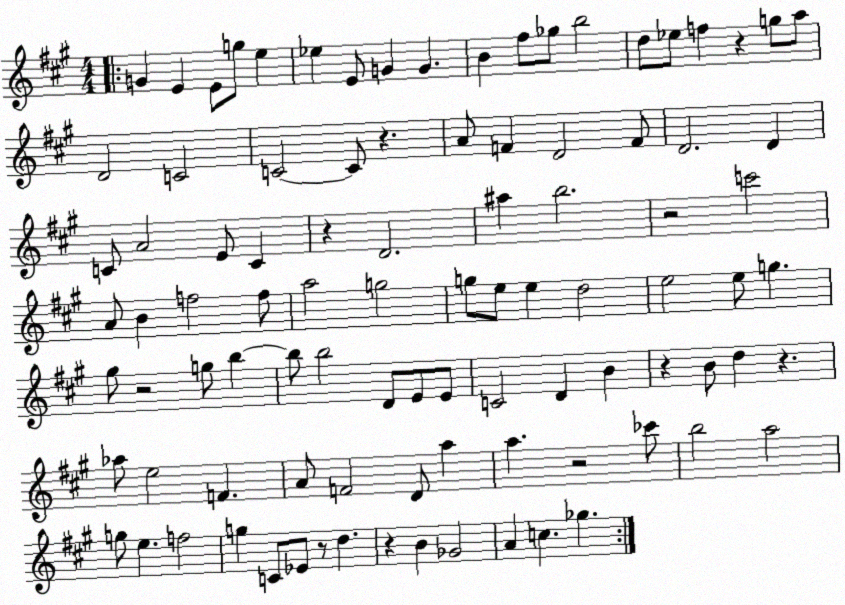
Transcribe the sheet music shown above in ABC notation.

X:1
T:
M:4/4
L:1/8
K:A
|: =G2 E2 E =g e2 | _e2 =E =G2 =G3 | B2 f _g b4 | d _e =f2 z2 =g a |
D4 =C4 | =C4- =C z3 | A =F2 D4 =F | D6 D2 |
=C A4 E =C2 | z2 D6 | ^a2 b6 | z4 =c'4 |
A B2 =f4 =f | a4 =g4 | =g e e2 d4 | e4 e =g3 |
g z4 =g b2- | b b4 D E E | =C4 D2 B2 | z2 B d2 z3 |
_a e4 =F3 | A =F4 D a2 | a3 z4 _c' | b4 a4 |
=g e3 =f4 | =g2 =C _E z d3 | z2 B2 _G4 | A2 =c3 _g3 :|